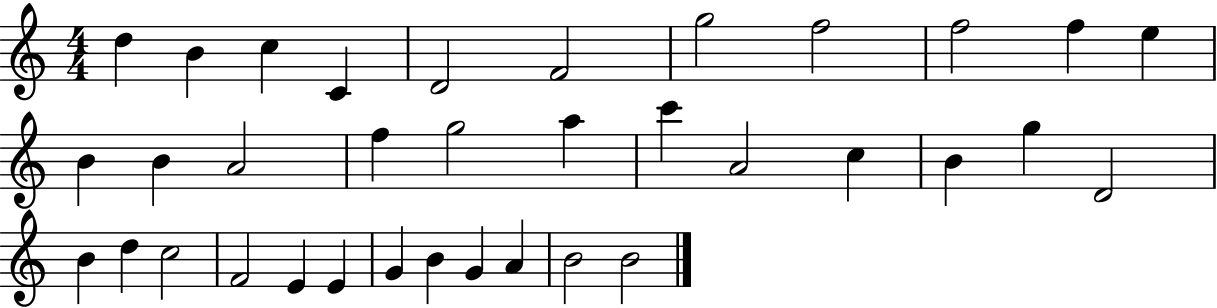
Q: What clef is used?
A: treble